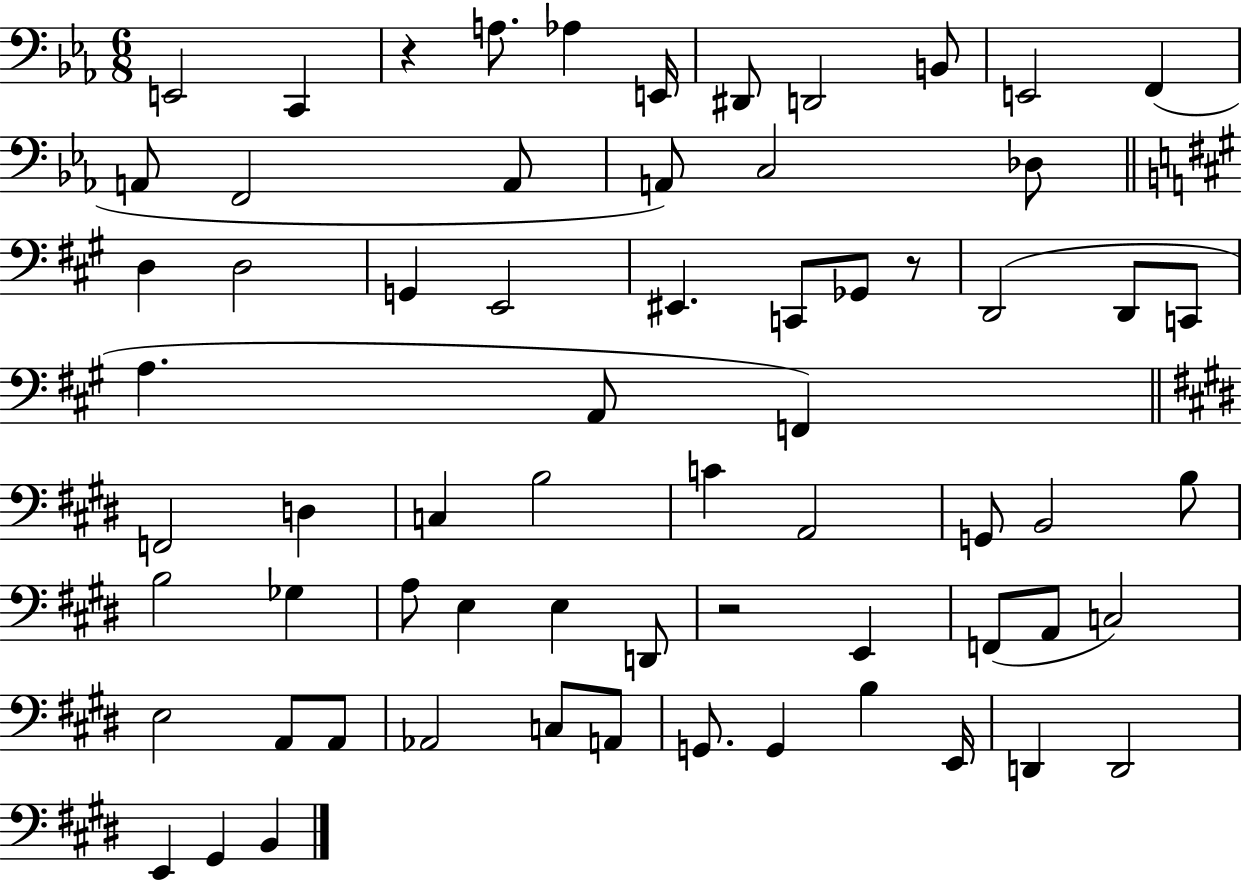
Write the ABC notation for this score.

X:1
T:
M:6/8
L:1/8
K:Eb clef=bass
=E,,4 C,,2 | z2 =A,3/2 _A,2 =E,,/2 | ^D,, =D,,4 =B,, | =E,,4 (F,,2 |
=A,, F,,4 =A,, | =A,,) C,4 _D, ||
K:A clef=bass
D,2 D,4 | =G,,2 E,,4 | ^E,,3 =C,, _G,, z | (D,,4 D,, =C,, |
A,3 A,, =F,,2) ||
K:E clef=bass
=F,,4 =D,2 | =C,2 B,4 | =C2 A,,4 | =G,, B,,4 B, |
B,4 _G,2 | A, E,2 E,2 =D,, | z4 E,,2 | (=F,, A,, =C,4) |
E,4 A,, A,, | _A,,4 =C, =A,, | =G,,3/2 =G,,2 B,2 E,,/2 | =D,,2 =D,,4 |
E,,2 G,,2 B,,2 |]